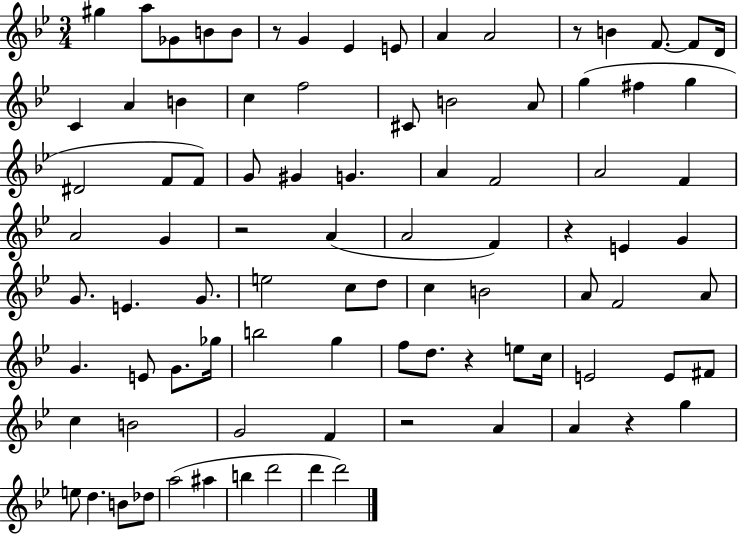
{
  \clef treble
  \numericTimeSignature
  \time 3/4
  \key bes \major
  gis''4 a''8 ges'8 b'8 b'8 | r8 g'4 ees'4 e'8 | a'4 a'2 | r8 b'4 f'8.~ f'8 d'16 | \break c'4 a'4 b'4 | c''4 f''2 | cis'8 b'2 a'8 | g''4( fis''4 g''4 | \break dis'2 f'8 f'8) | g'8 gis'4 g'4. | a'4 f'2 | a'2 f'4 | \break a'2 g'4 | r2 a'4( | a'2 f'4) | r4 e'4 g'4 | \break g'8. e'4. g'8. | e''2 c''8 d''8 | c''4 b'2 | a'8 f'2 a'8 | \break g'4. e'8 g'8. ges''16 | b''2 g''4 | f''8 d''8. r4 e''8 c''16 | e'2 e'8 fis'8 | \break c''4 b'2 | g'2 f'4 | r2 a'4 | a'4 r4 g''4 | \break e''8 d''4. b'8 des''8 | a''2( ais''4 | b''4 d'''2 | d'''4 d'''2) | \break \bar "|."
}